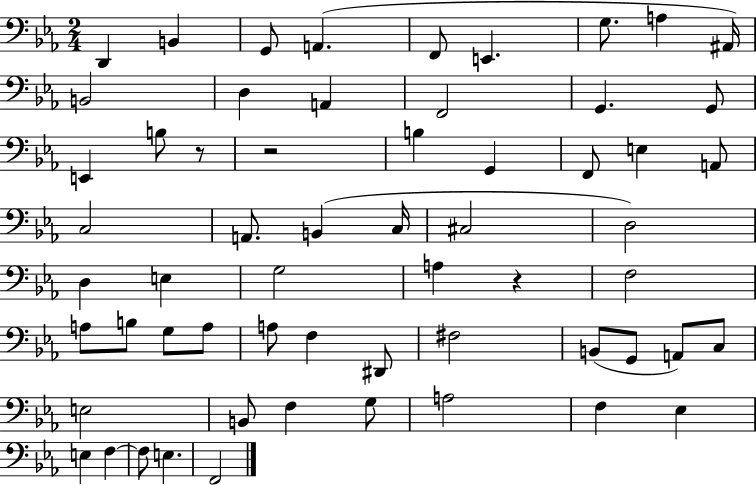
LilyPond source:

{
  \clef bass
  \numericTimeSignature
  \time 2/4
  \key ees \major
  d,4 b,4 | g,8 a,4.( | f,8 e,4. | g8. a4 ais,16) | \break b,2 | d4 a,4 | f,2 | g,4. g,8 | \break e,4 b8 r8 | r2 | b4 g,4 | f,8 e4 a,8 | \break c2 | a,8. b,4( c16 | cis2 | d2) | \break d4 e4 | g2 | a4 r4 | f2 | \break a8 b8 g8 a8 | a8 f4 dis,8 | fis2 | b,8( g,8 a,8) c8 | \break e2 | b,8 f4 g8 | a2 | f4 ees4 | \break e4 f4~ | f8 e4. | f,2 | \bar "|."
}